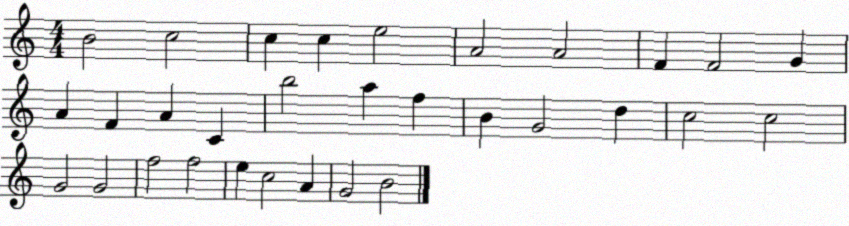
X:1
T:
M:4/4
L:1/8
K:C
B4 c4 | c2 c2 e4 | A4 A4 | F2 F4 G2 |
A2 F2 A2 C2 | b4 a2 f2 | B2 G4 d2 | c4 c4 |
G4 G4 | f4 f4 | e2 c4 A2 | G4 B4 |]